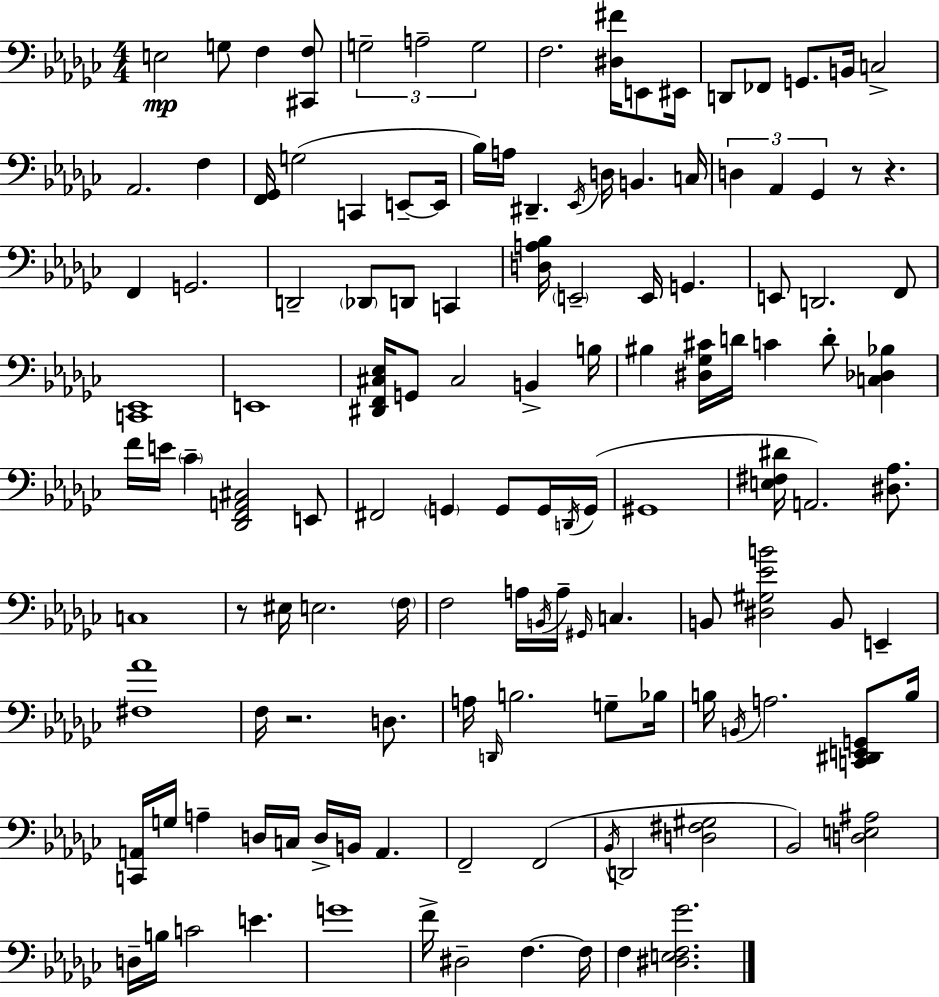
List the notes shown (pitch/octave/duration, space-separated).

E3/h G3/e F3/q [C#2,F3]/e 3(G3/h A3/h G3/h) F3/h. [D#3,F#4]/s E2/e E#2/s D2/e Fb2/e G2/e. B2/s C3/h Ab2/h. F3/q [F2,Gb2]/s G3/h C2/q E2/e E2/s Bb3/s A3/s D#2/q. {Eb2/s} D3/s B2/q. C3/s 3(D3/q Ab2/q Gb2/q) R/e R/q. F2/q G2/h. D2/h Db2/e D2/e C2/q [D3,A3,Bb3]/s E2/h E2/s G2/q. E2/e D2/h. F2/e [C2,Eb2]/w E2/w [D#2,F2,C#3,Eb3]/s G2/e C#3/h B2/q B3/s B#3/q [D#3,Gb3,C#4]/s D4/s C4/q D4/e [C3,Db3,Bb3]/q F4/s E4/s Cb4/q [Db2,F2,A2,C#3]/h E2/e F#2/h G2/q G2/e G2/s {D2/s} G2/s G#2/w [E3,F#3,D#4]/s A2/h. [D#3,Ab3]/e. C3/w R/e E#3/s E3/h. F3/s F3/h A3/s {B2/s} A3/s {G#2/s} C3/q. B2/e [D#3,G#3,Eb4,B4]/h B2/e E2/q [F#3,Ab4]/w F3/s R/h. D3/e. A3/s {D2/s} B3/h. G3/e Bb3/s B3/s {B2/s} A3/h. [C2,D#2,E2,G2]/e B3/s [C2,A2]/s G3/s A3/q D3/s C3/s D3/s B2/s A2/q. F2/h F2/h {Bb2/s} D2/h [D3,F#3,G#3]/h Bb2/h [D3,E3,A#3]/h D3/s B3/s C4/h E4/q. G4/w F4/s D#3/h F3/q. F3/s F3/q [D#3,E3,F3,Gb4]/h.